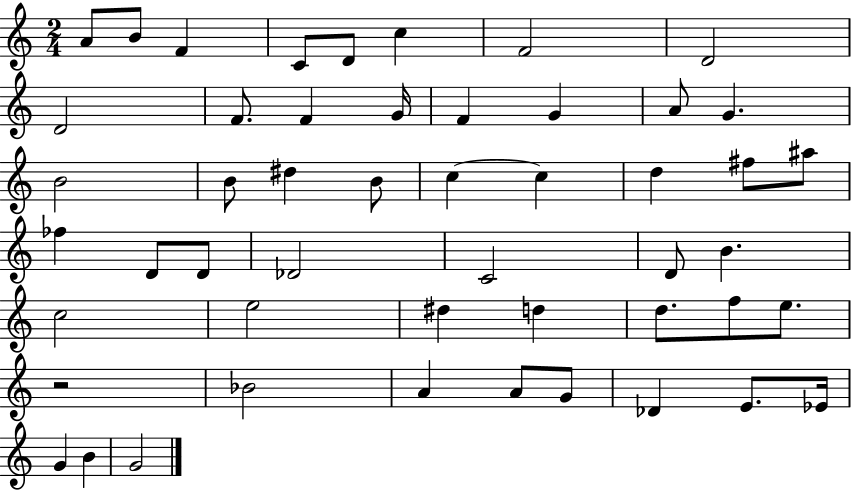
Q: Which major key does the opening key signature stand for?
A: C major